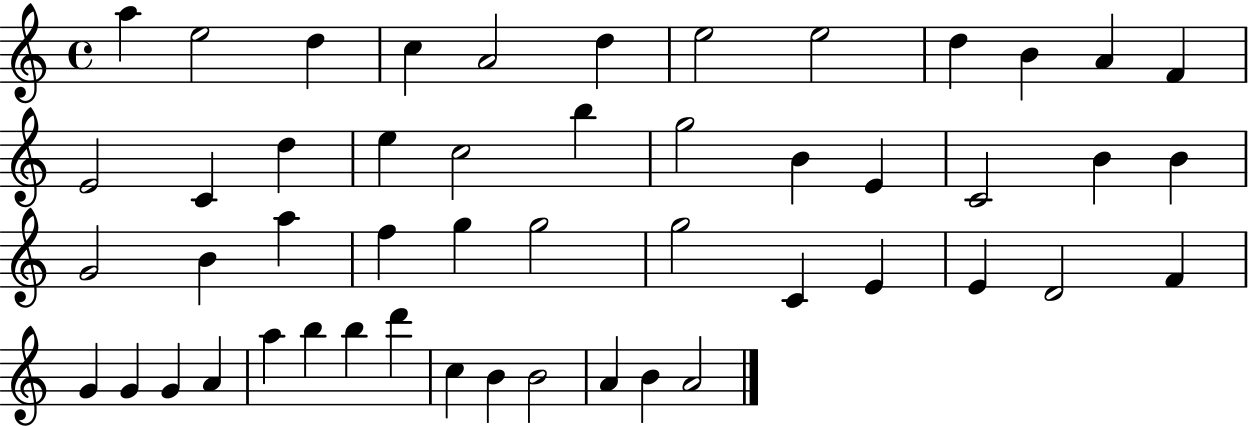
A5/q E5/h D5/q C5/q A4/h D5/q E5/h E5/h D5/q B4/q A4/q F4/q E4/h C4/q D5/q E5/q C5/h B5/q G5/h B4/q E4/q C4/h B4/q B4/q G4/h B4/q A5/q F5/q G5/q G5/h G5/h C4/q E4/q E4/q D4/h F4/q G4/q G4/q G4/q A4/q A5/q B5/q B5/q D6/q C5/q B4/q B4/h A4/q B4/q A4/h